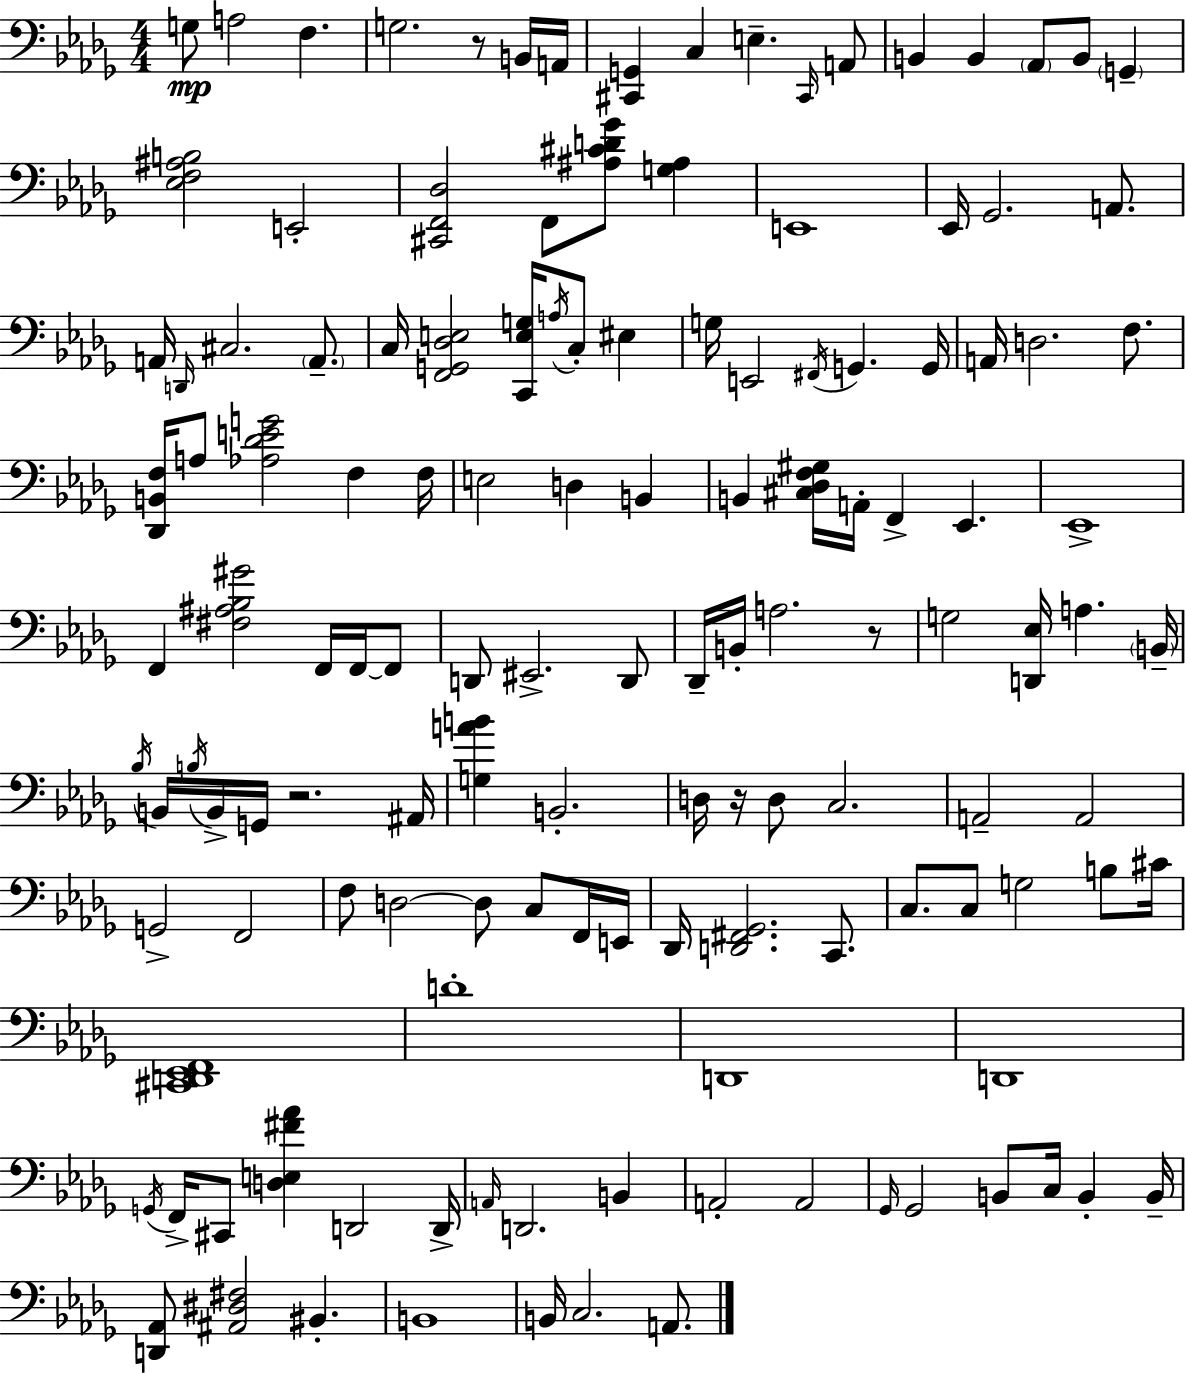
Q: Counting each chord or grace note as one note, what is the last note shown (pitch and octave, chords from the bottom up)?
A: A2